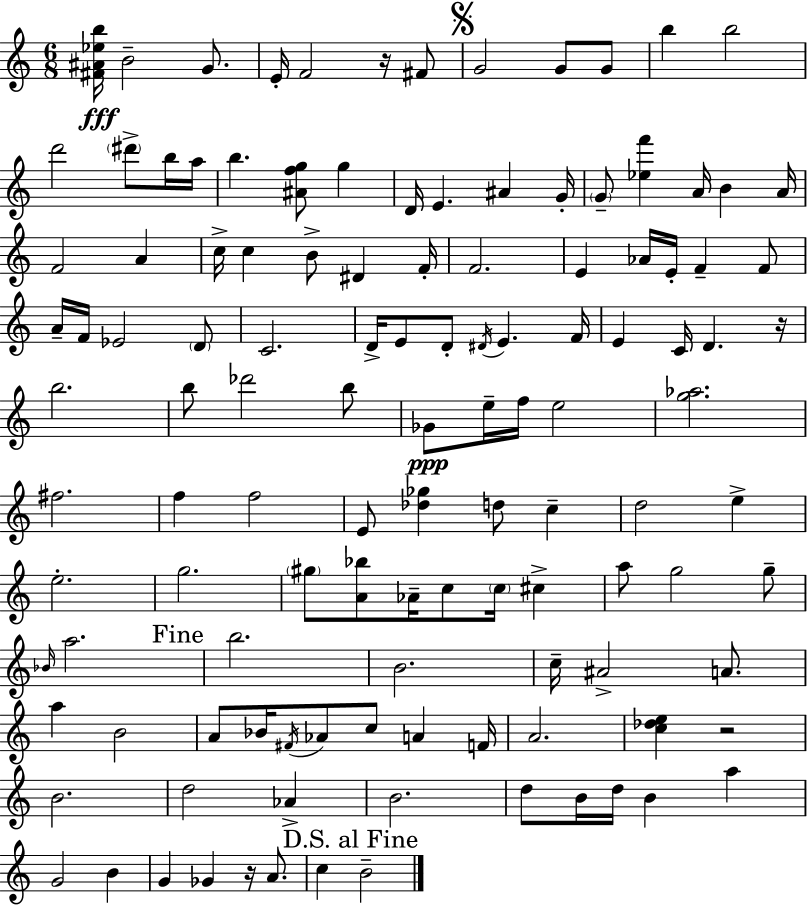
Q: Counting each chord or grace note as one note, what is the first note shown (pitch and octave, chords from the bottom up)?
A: [F#4,A#4,Eb5,B5]